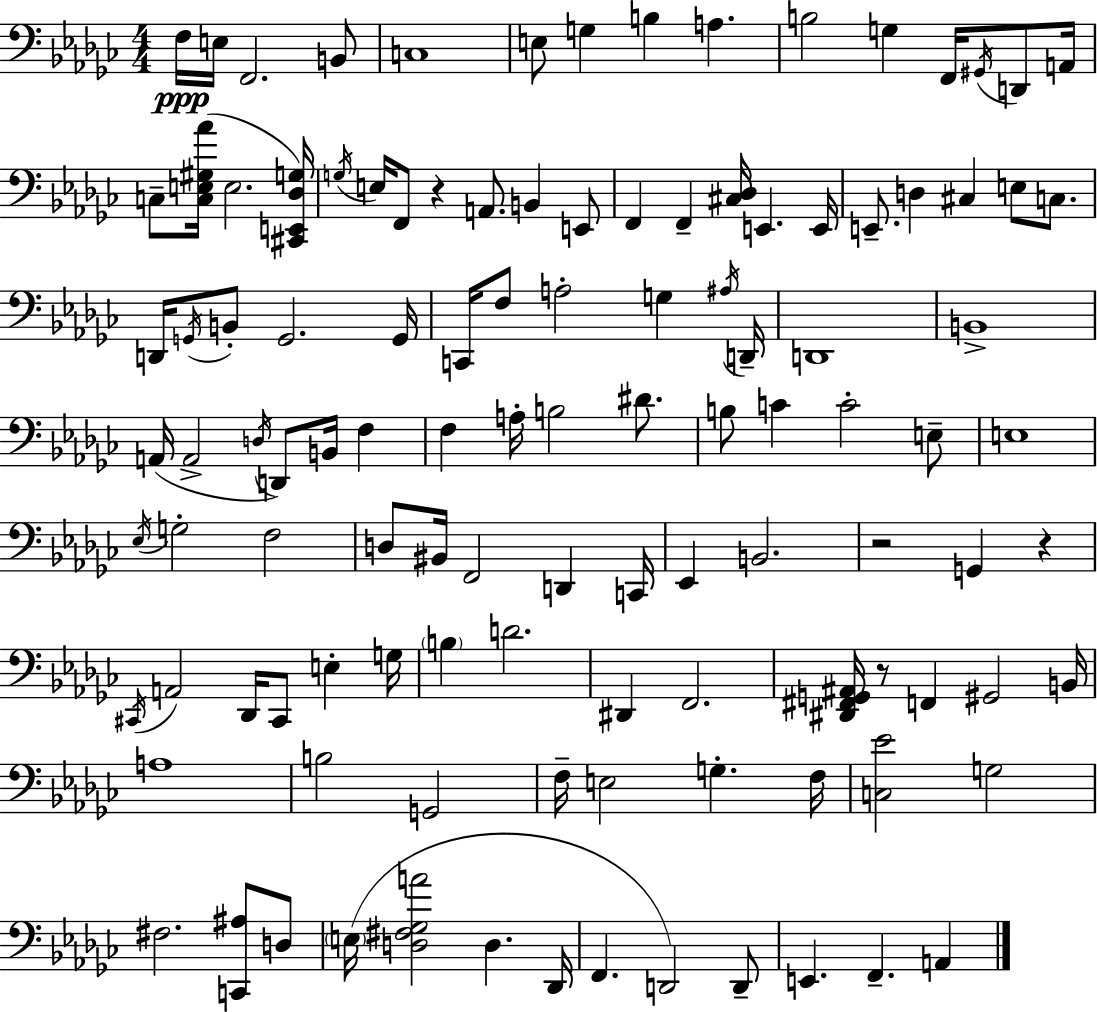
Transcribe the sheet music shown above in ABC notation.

X:1
T:
M:4/4
L:1/8
K:Ebm clef=bass
!ppp!F,/2 =E,/2 F,,6 =B,, | =C,8 | =E, =G,2 =B,2 =A,3 | =B,4 =G,2 F,,/2 {/^G,,/2} =D,, =A,,/2 |
!tenuto!=C, ([=C,=E,^G,A]/2 =E,6 [^C,,=E,,D,=G,]/2) | {/=G,/2} =E,/2 F,, z2 =A,,3/2 =B,,2 =E,, | F,,2 !tenuto!F,,2 [^C,D,]/2 =E,,3 =E,,/2 | !tenuto!=E,,3/2 =D,2 ^C,2 =E, =C,3/2 |
=D,,/2 {/=G,,/2} .=B,, =G,,6 =G,,/2 | =C,,/2 F, .=A,4 =G,2 {/^A,/2} !tenuto!=D,,/2 | =D,,8 | !accent!=B,,8 |
(=A,,/2 !accent!=A,,4 {/=D,/2} =D,,) =B,,/2 F,2 | F,2 .=A,/2 =B,4 ^D3/2 | =B, =C2 .=C4 !tenuto!=E, | =E,8 |
{/E,/2} .=G,4 F,4 | =D, ^B,,/2 F,,4 =D,,2 =C,,/2 | E,,2 =B,,6 | z4 =G,,2 z2 |
{/^C,,/2} =A,,4 D,,/2 ^C,, .=E,2 =G,/2 | =B,2 =D6 | ^D,,2 F,,6 | [^D,,^F,,=G,,^A,,]/2 z =F,,2 ^G,,4 =B,,/2 |
=A,8 | =B,4 =G,,4 | !tenuto!F,/2 =E,4 .=G,3 F,/2 | [=C,E]4 =G,4 |
^F,6 [=C,,^A,] =D, | (=E,/2 [=D,^F,G,=A]4 =D,3 _D,,/2 | F,,3 =D,,4) !tenuto!=D,, | =E,,3 !tenuto!F,,3 =A,,2 |]